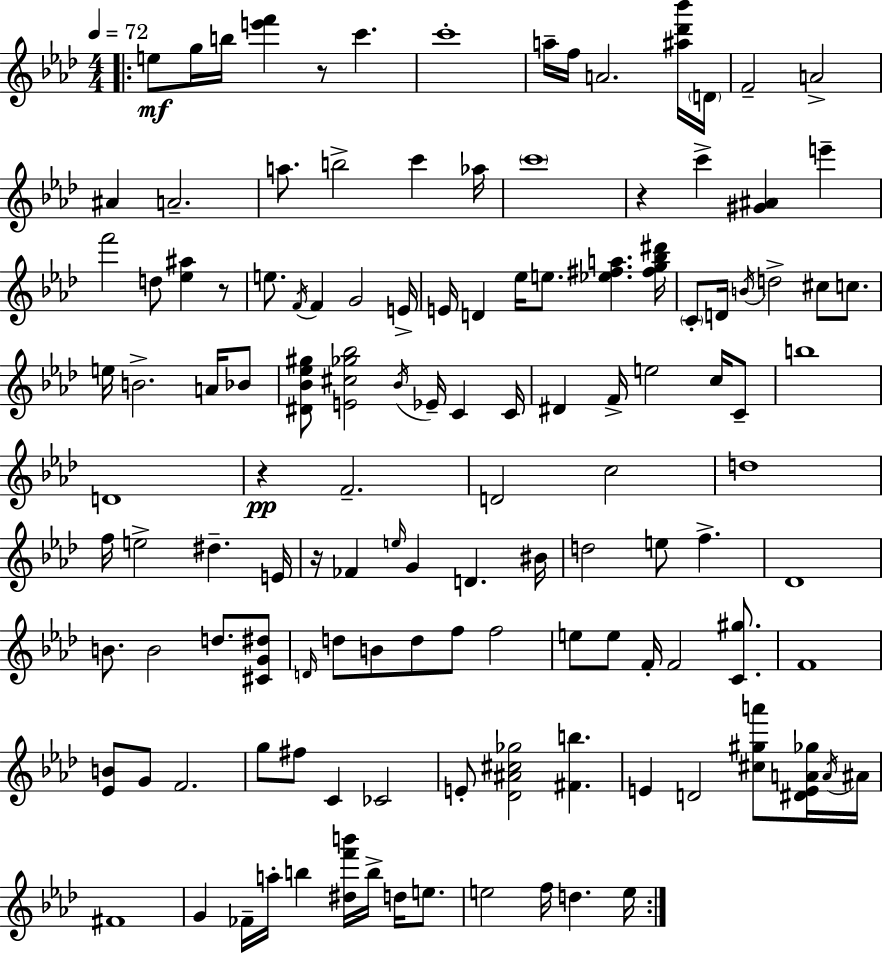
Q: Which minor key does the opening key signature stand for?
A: F minor